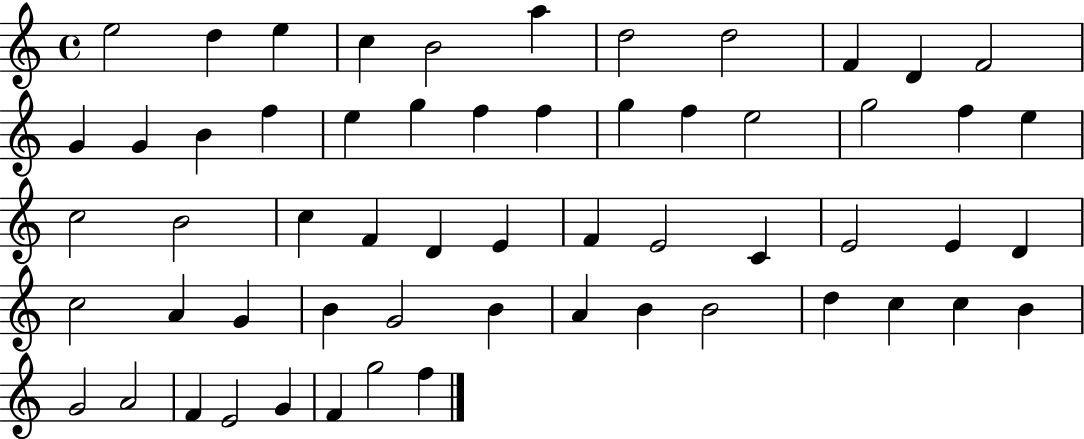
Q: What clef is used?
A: treble